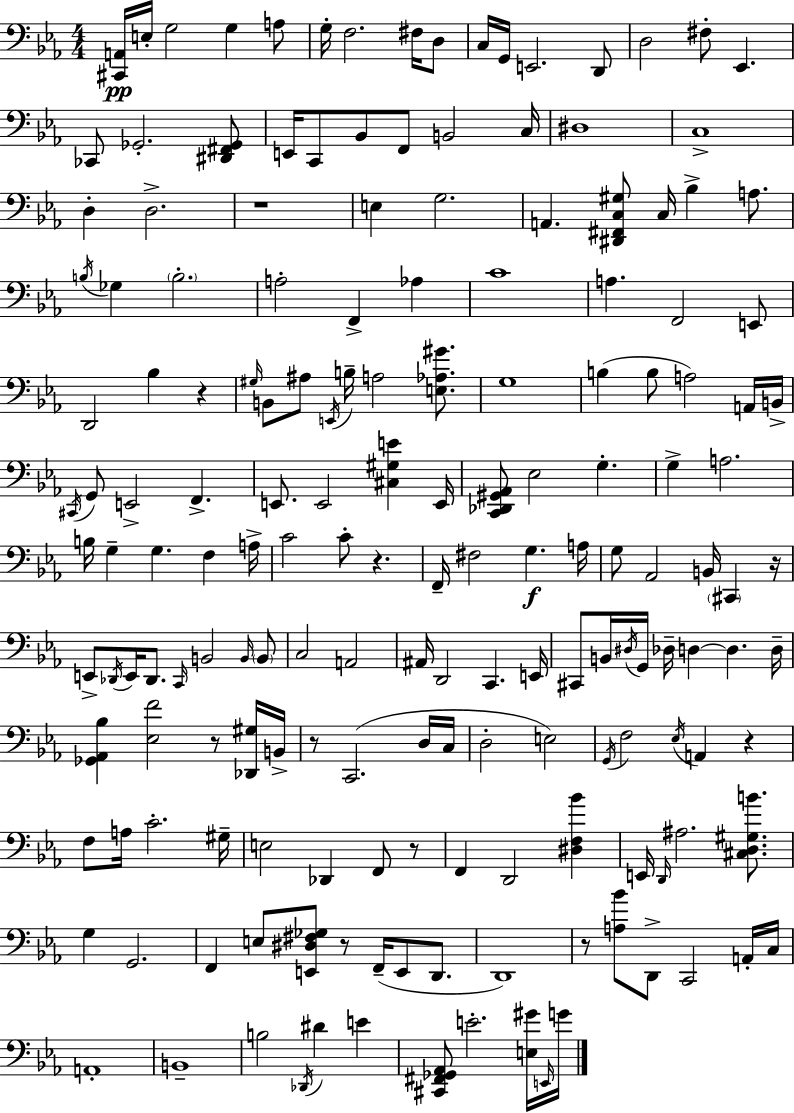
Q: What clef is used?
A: bass